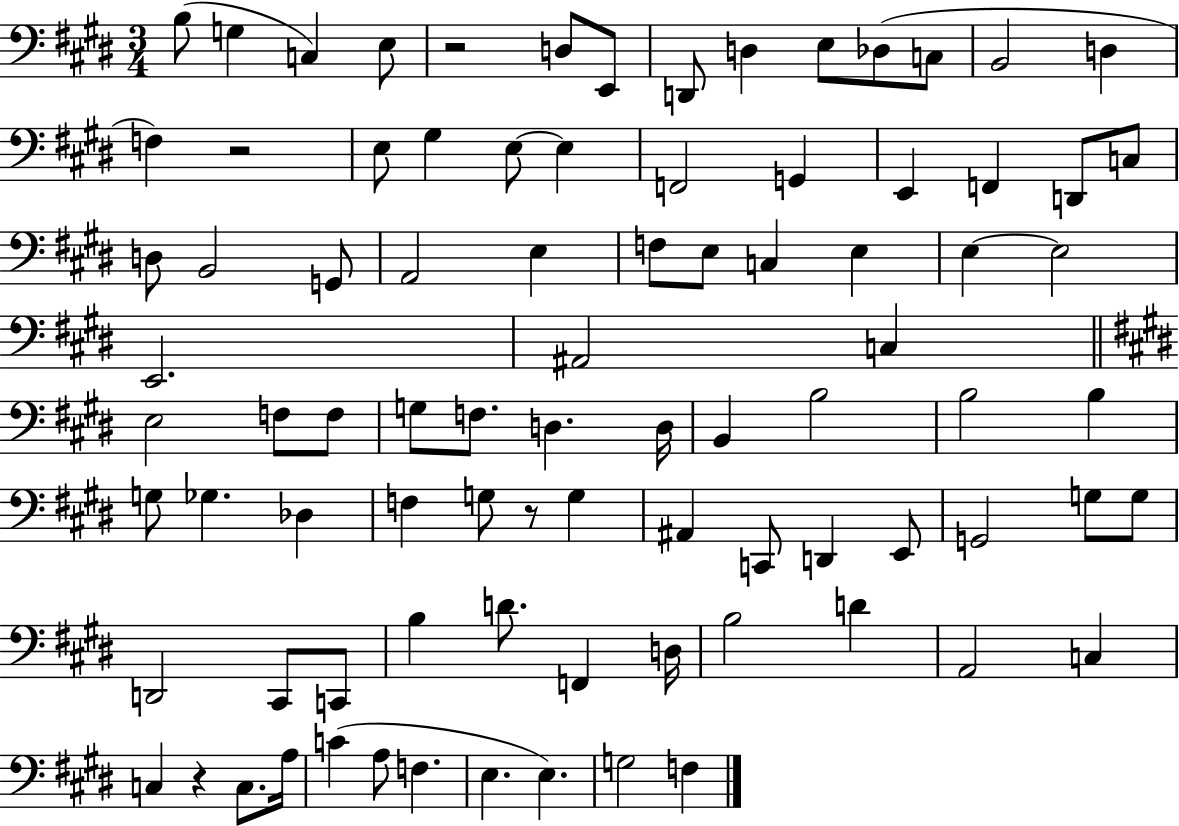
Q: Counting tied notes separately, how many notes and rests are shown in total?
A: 87